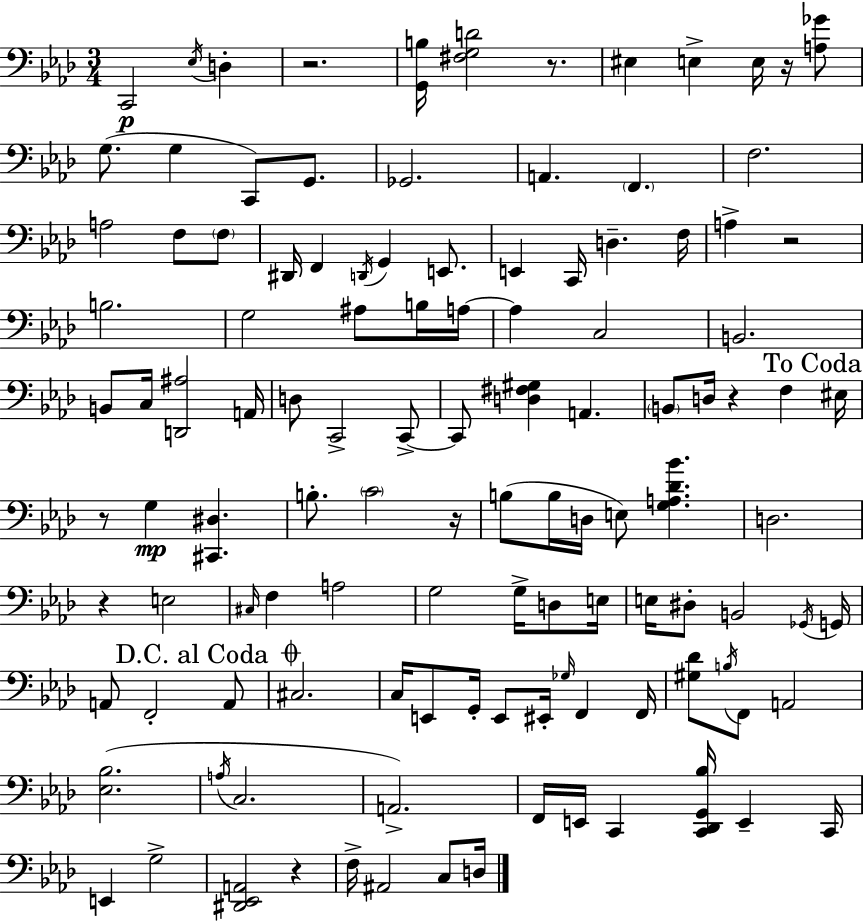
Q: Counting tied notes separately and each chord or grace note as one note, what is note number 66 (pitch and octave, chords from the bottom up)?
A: A3